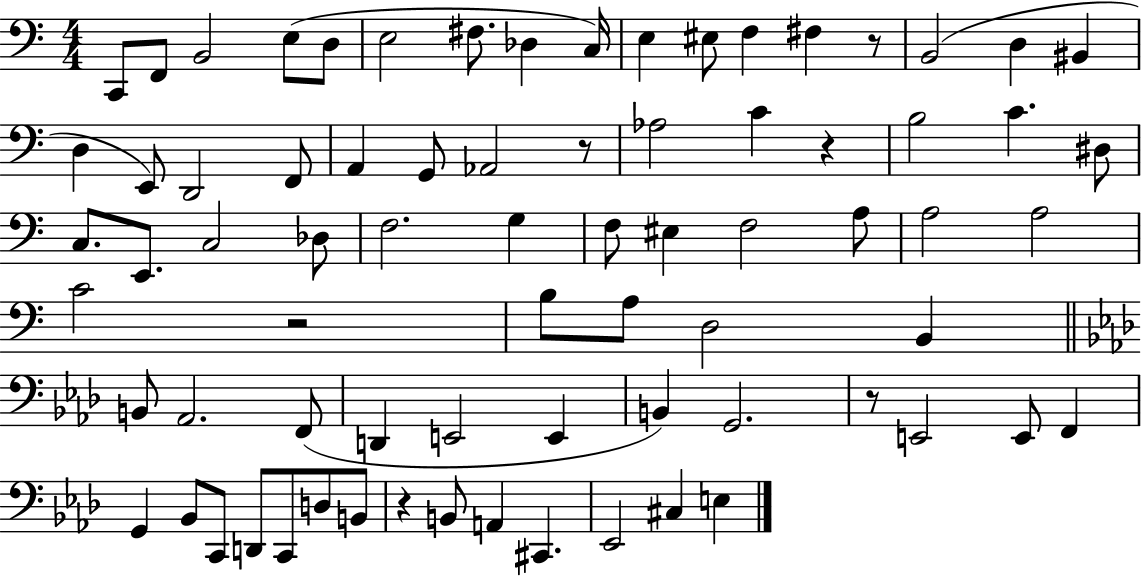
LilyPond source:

{
  \clef bass
  \numericTimeSignature
  \time 4/4
  \key c \major
  c,8 f,8 b,2 e8( d8 | e2 fis8. des4 c16) | e4 eis8 f4 fis4 r8 | b,2( d4 bis,4 | \break d4 e,8) d,2 f,8 | a,4 g,8 aes,2 r8 | aes2 c'4 r4 | b2 c'4. dis8 | \break c8. e,8. c2 des8 | f2. g4 | f8 eis4 f2 a8 | a2 a2 | \break c'2 r2 | b8 a8 d2 b,4 | \bar "||" \break \key aes \major b,8 aes,2. f,8( | d,4 e,2 e,4 | b,4) g,2. | r8 e,2 e,8 f,4 | \break g,4 bes,8 c,8 d,8 c,8 d8 b,8 | r4 b,8 a,4 cis,4. | ees,2 cis4 e4 | \bar "|."
}